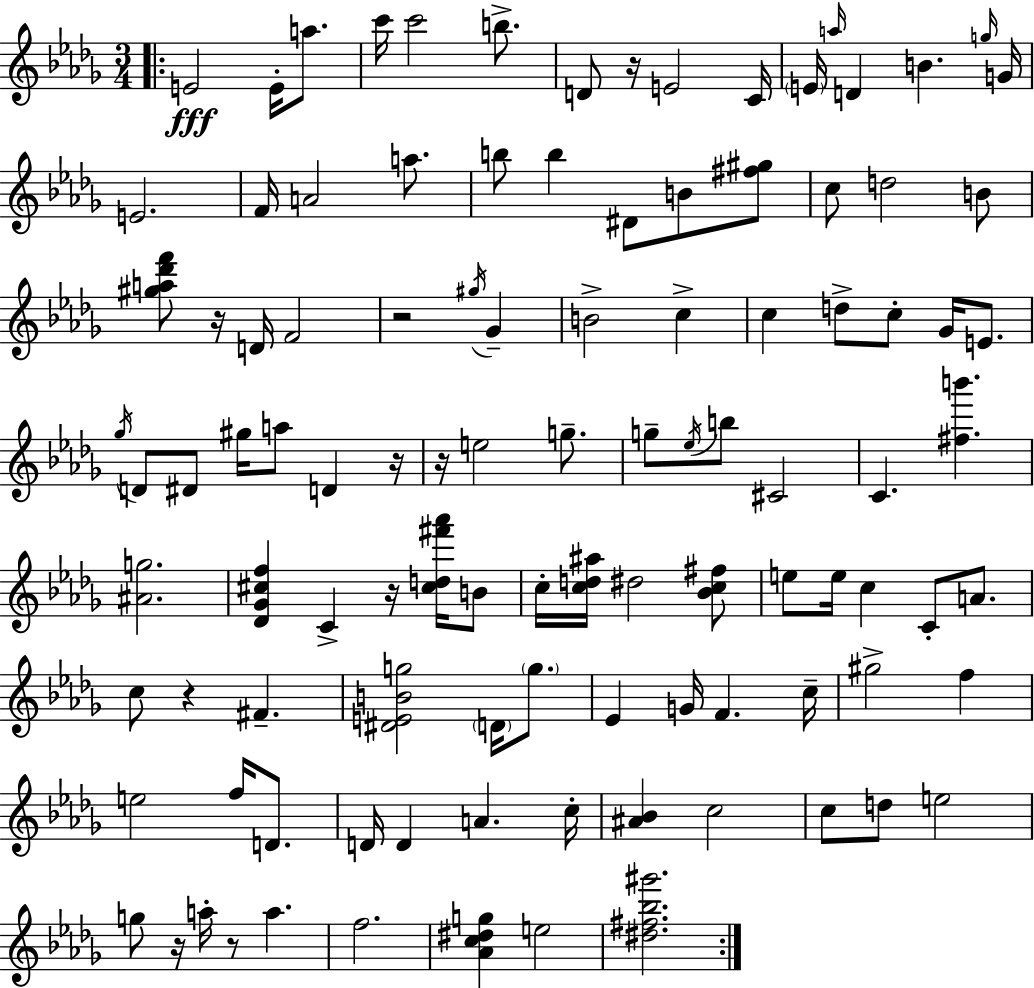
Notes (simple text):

E4/h E4/s A5/e. C6/s C6/h B5/e. D4/e R/s E4/h C4/s E4/s {A5/s} D4/q B4/q. {G5/s} G4/s E4/h. F4/s A4/h A5/e. B5/e B5/q D#4/e B4/e [F#5,G#5]/e C5/e D5/h B4/e [G#5,A5,Db6,F6]/e R/s D4/s F4/h R/h {G#5/s} Gb4/q B4/h C5/q C5/q D5/e C5/e Gb4/s E4/e. {Gb5/s} D4/e D#4/e G#5/s A5/e D4/q R/s R/s E5/h G5/e. G5/e {Eb5/s} B5/e C#4/h C4/q. [F#5,B6]/q. [A#4,G5]/h. [Db4,Gb4,C#5,F5]/q C4/q R/s [C#5,D5,F#6,Ab6]/s B4/e C5/s [C5,D5,A#5]/s D#5/h [Bb4,C5,F#5]/e E5/e E5/s C5/q C4/e A4/e. C5/e R/q F#4/q. [D#4,E4,B4,G5]/h D4/s G5/e. Eb4/q G4/s F4/q. C5/s G#5/h F5/q E5/h F5/s D4/e. D4/s D4/q A4/q. C5/s [A#4,Bb4]/q C5/h C5/e D5/e E5/h G5/e R/s A5/s R/e A5/q. F5/h. [Ab4,C5,D#5,G5]/q E5/h [D#5,F#5,Bb5,G#6]/h.